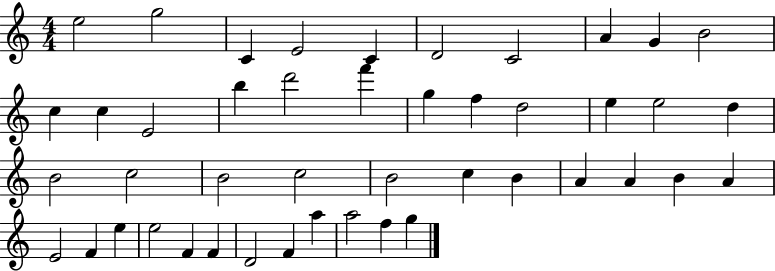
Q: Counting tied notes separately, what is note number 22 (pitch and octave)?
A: D5